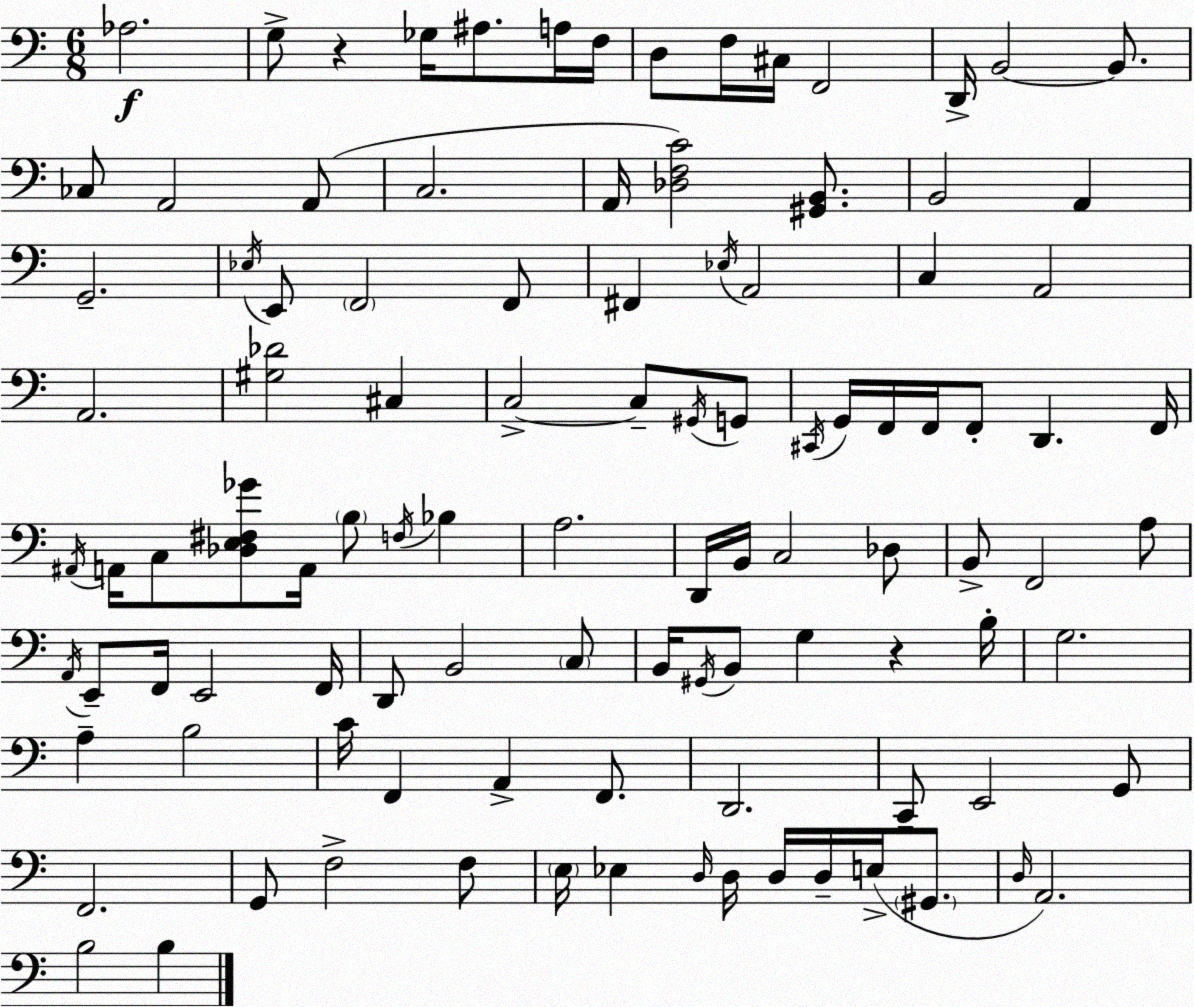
X:1
T:
M:6/8
L:1/8
K:C clef=bass
!f!_A,6 | !accent!G, z2 _G,/2 ^A,3/2 =A,/2 F,/2 | D, F,/2 ^C,/2 F,,4 | !accent!D,,/2 B,,4- B,,3/2 |
_C, A,,4 (A,, | C,6 | A,,/2 [_D,F,C]4) [^G,,B,,]3/2 | B,,4 A,,2 |
!tenuto!G,,6 | {/_E,/2} =E,, F,,4 F,, | ^F,,2 {/_E,/2} A,,4 | C,2 A,,4 |
A,,6 | [^G,_D]4 ^C,2 | !accent!C,4- !tenuto!C, {/^G,,/2} =G,, | {/^C,,/2} G,,/2 F,,/2 F,,/2 .F,, D,,3 F,,/2 |
{/^A,,/2} =A,,/2 C, [_D,E,^F,_G] =A,,/2 B, {/=F,/2} _B,2 | A,6 | D,,/2 B,,/2 C,4 _D, | !accent!B,, F,,4 A, |
{/A,,/2} !tenuto!E,, F,,/2 E,,4 F,,/2 | D,, B,,4 C, | B,,/2 {/^G,,/2} B,, =G,2 z2 .B,/2 | G,6 |
!tenuto!A,2 B,4 | C/2 F,,2 !accent!A,,2 F,,3/2 | D,,6 | !tenuto!C,, E,,4 G,, |
F,,6 | G,, !accent!F,4 F, | E,/2 _E,2 {D,/2} D,/2 D,/2 !tenuto!D,/2 (!accent!=E,/2 ^G,,3/2 | {D,/2} A,,6) |
B,4 B,2 |]